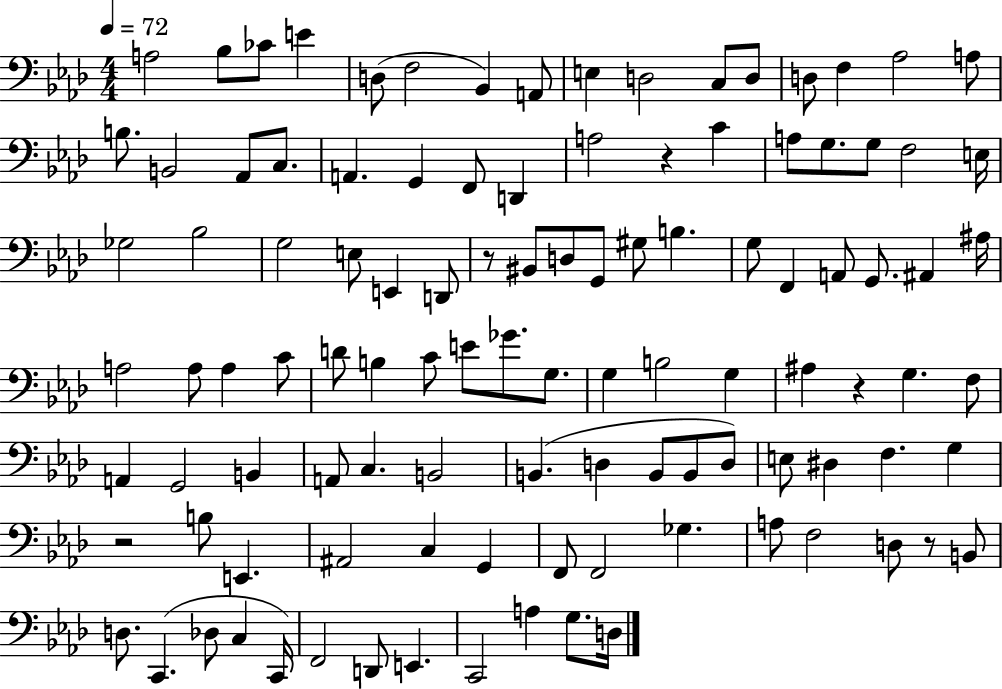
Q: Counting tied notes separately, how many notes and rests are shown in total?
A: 108